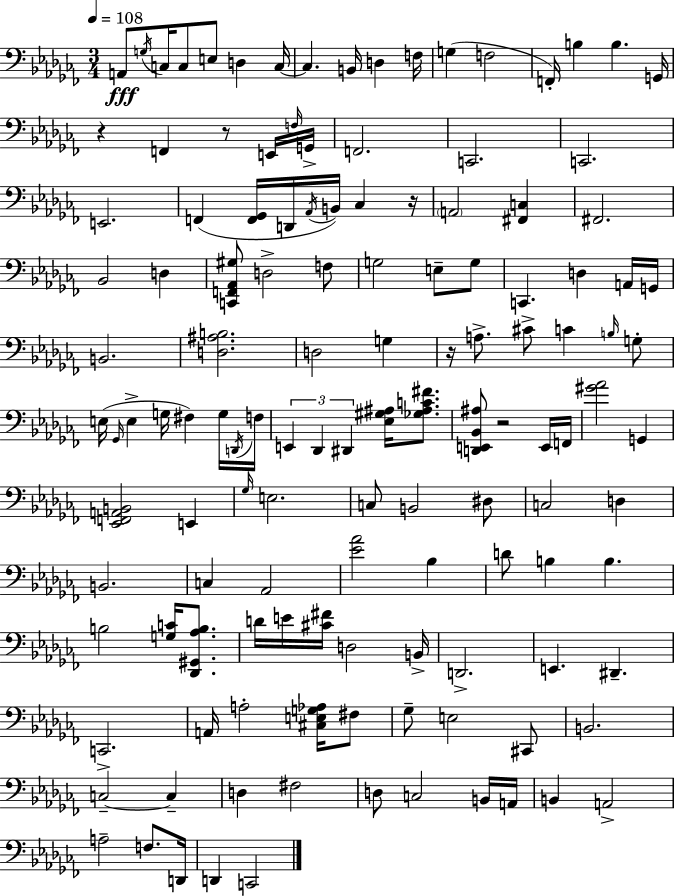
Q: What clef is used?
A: bass